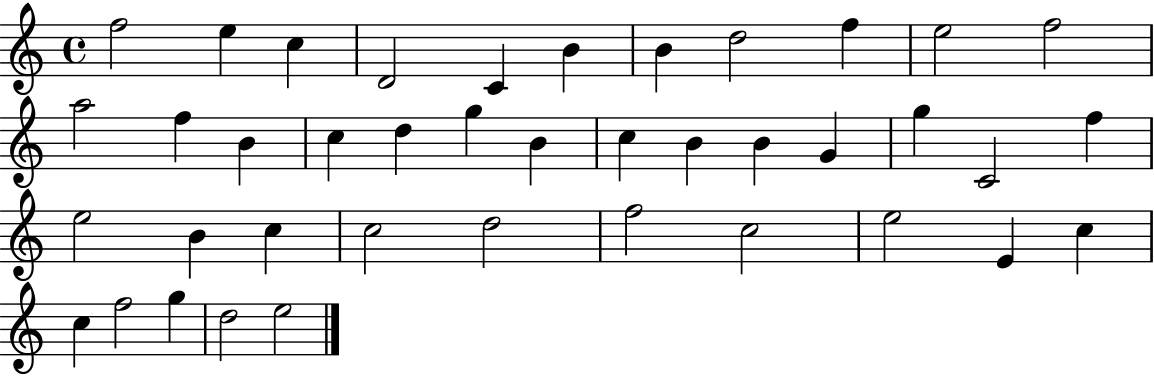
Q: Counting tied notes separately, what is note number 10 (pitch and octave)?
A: E5